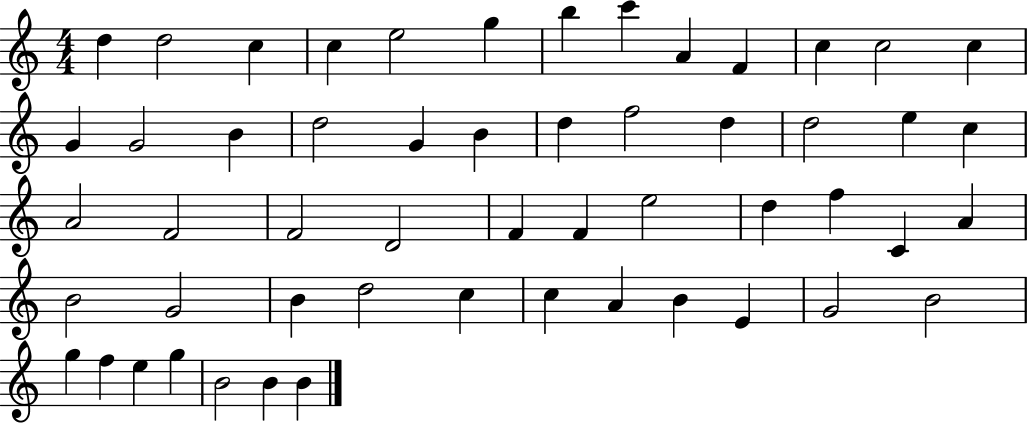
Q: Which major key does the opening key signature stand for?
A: C major